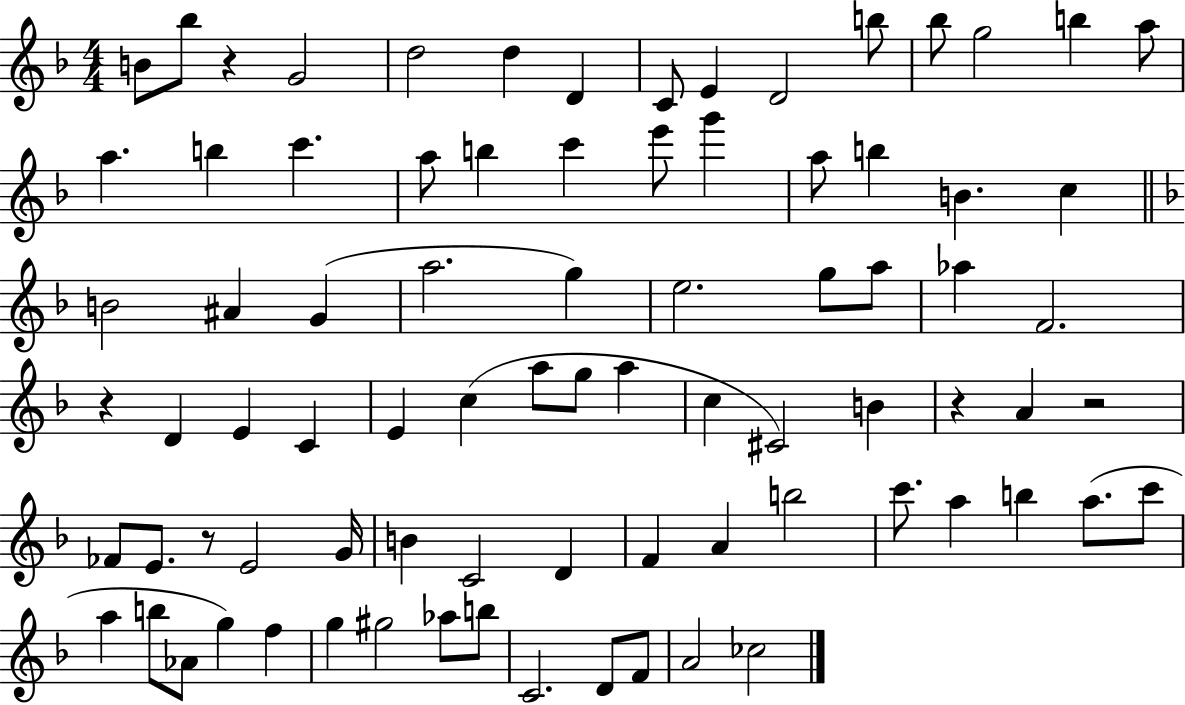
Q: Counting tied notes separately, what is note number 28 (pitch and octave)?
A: A#4